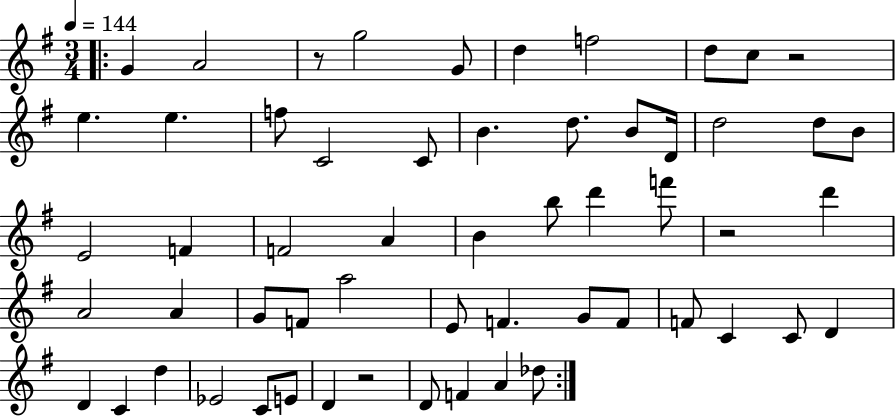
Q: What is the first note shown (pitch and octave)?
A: G4